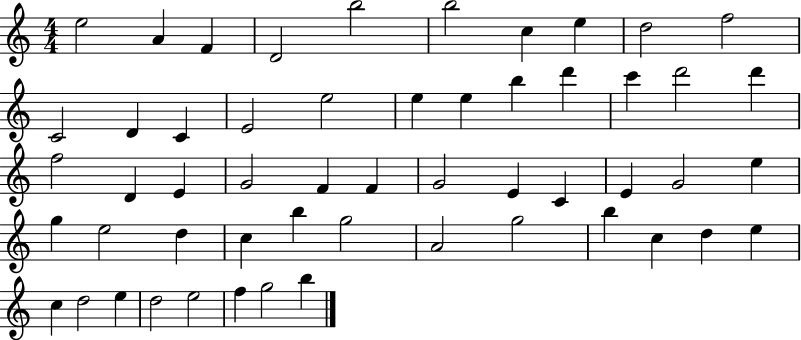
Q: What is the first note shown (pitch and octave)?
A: E5